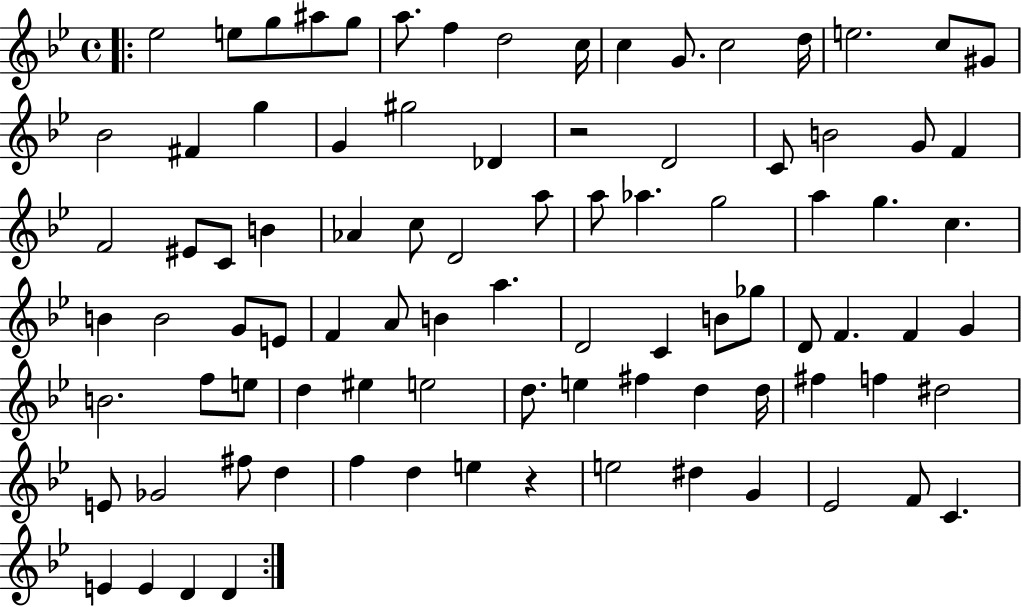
Eb5/h E5/e G5/e A#5/e G5/e A5/e. F5/q D5/h C5/s C5/q G4/e. C5/h D5/s E5/h. C5/e G#4/e Bb4/h F#4/q G5/q G4/q G#5/h Db4/q R/h D4/h C4/e B4/h G4/e F4/q F4/h E#4/e C4/e B4/q Ab4/q C5/e D4/h A5/e A5/e Ab5/q. G5/h A5/q G5/q. C5/q. B4/q B4/h G4/e E4/e F4/q A4/e B4/q A5/q. D4/h C4/q B4/e Gb5/e D4/e F4/q. F4/q G4/q B4/h. F5/e E5/e D5/q E#5/q E5/h D5/e. E5/q F#5/q D5/q D5/s F#5/q F5/q D#5/h E4/e Gb4/h F#5/e D5/q F5/q D5/q E5/q R/q E5/h D#5/q G4/q Eb4/h F4/e C4/q. E4/q E4/q D4/q D4/q